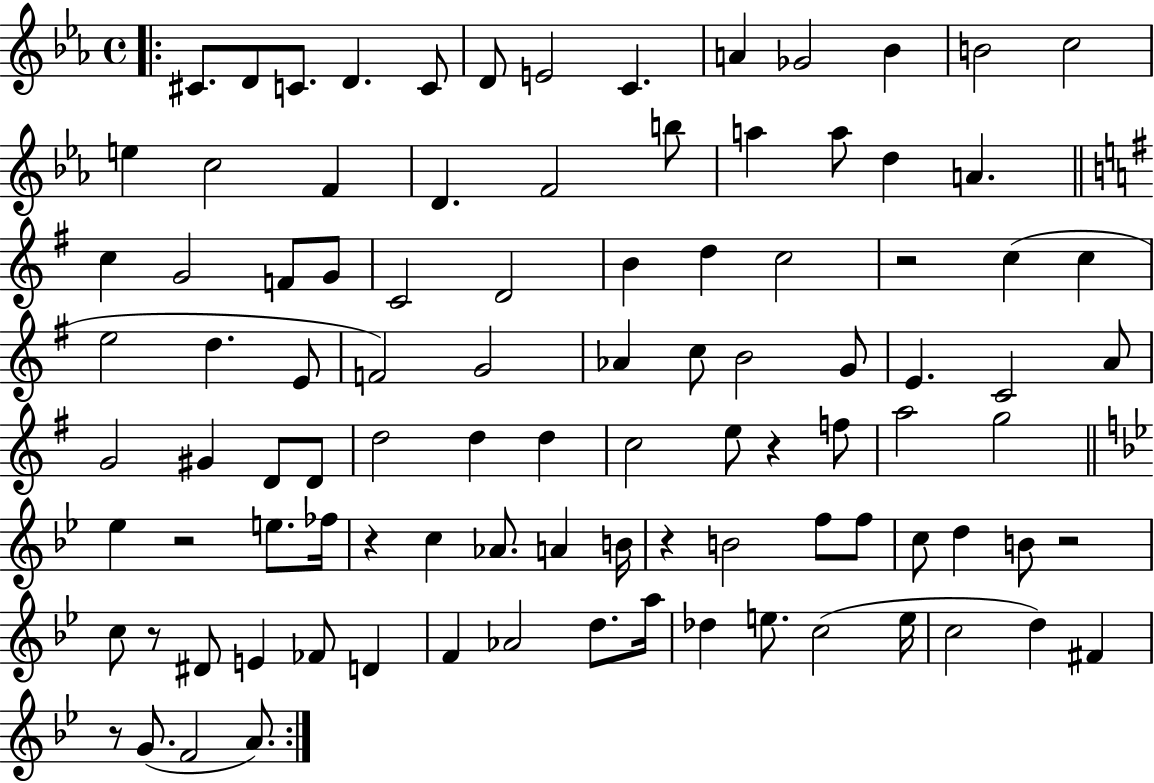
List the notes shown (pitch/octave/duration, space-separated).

C#4/e. D4/e C4/e. D4/q. C4/e D4/e E4/h C4/q. A4/q Gb4/h Bb4/q B4/h C5/h E5/q C5/h F4/q D4/q. F4/h B5/e A5/q A5/e D5/q A4/q. C5/q G4/h F4/e G4/e C4/h D4/h B4/q D5/q C5/h R/h C5/q C5/q E5/h D5/q. E4/e F4/h G4/h Ab4/q C5/e B4/h G4/e E4/q. C4/h A4/e G4/h G#4/q D4/e D4/e D5/h D5/q D5/q C5/h E5/e R/q F5/e A5/h G5/h Eb5/q R/h E5/e. Fb5/s R/q C5/q Ab4/e. A4/q B4/s R/q B4/h F5/e F5/e C5/e D5/q B4/e R/h C5/e R/e D#4/e E4/q Fb4/e D4/q F4/q Ab4/h D5/e. A5/s Db5/q E5/e. C5/h E5/s C5/h D5/q F#4/q R/e G4/e. F4/h A4/e.